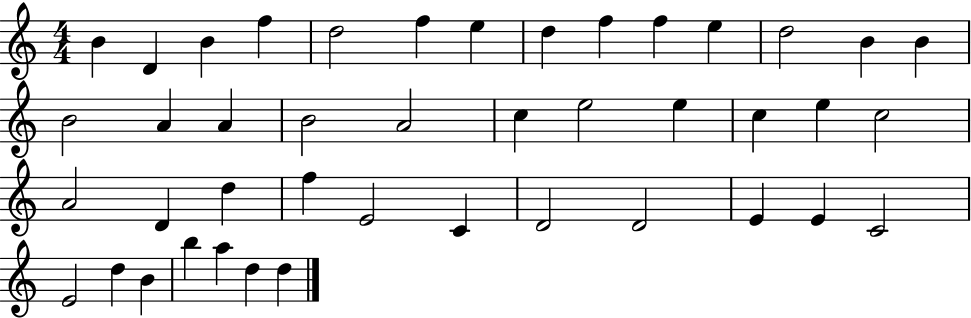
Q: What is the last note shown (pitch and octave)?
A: D5